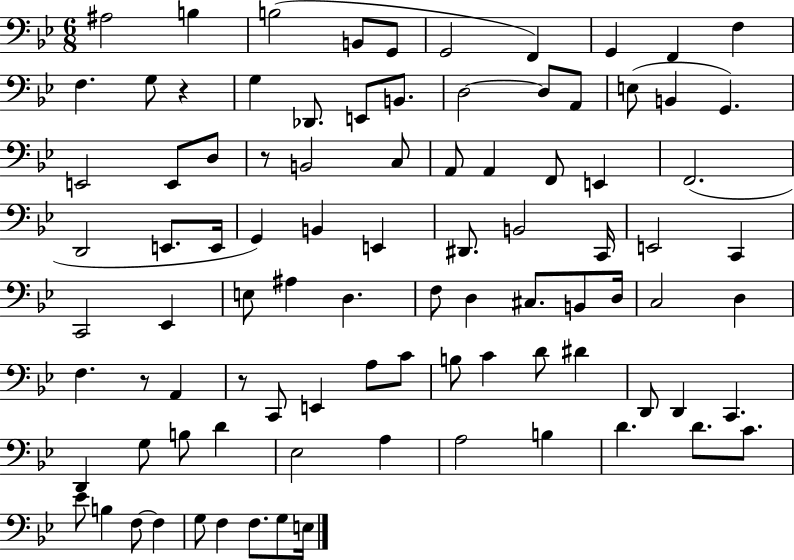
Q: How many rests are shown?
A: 4